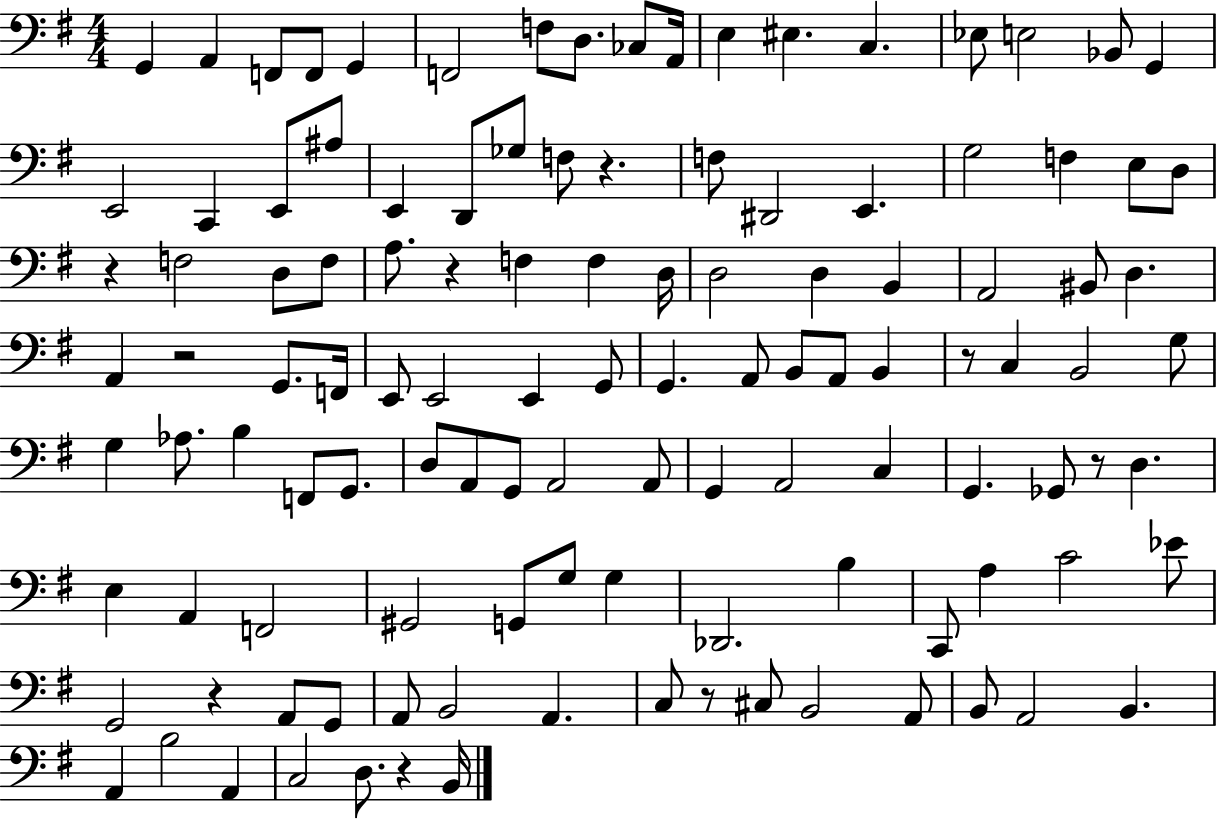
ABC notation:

X:1
T:
M:4/4
L:1/8
K:G clef=bass
G,,2 A,,2 =F,, =F,, G,,2 | =F,,4 =F, D,3/2 _C, A,,/2 | E,2 ^E,3 C,3 | _E, =E,4 _B,, G,,2 |
E,,4 C,,2 E,, ^A, | E,,2 D,, _G, =F, z3 | =F, ^D,,4 E,,3 | G,4 =F,2 E, D, |
z2 =F,4 D, =F, | A,3/2 z2 =F,2 =F,2 D,/2 | D,4 D,2 B,,2 | A,,4 ^B,, D,3 |
A,,2 z4 G,,3/2 =F,,/2 | E,, E,,4 E,,2 G,, | G,,3 A,, B,, A,, B,,2 | z C,2 B,,4 G, |
G,2 _A,3/2 B,2 =F,, G,,3/2 | D, A,, G,, A,,4 A,, | G,,2 A,,4 C,2 | G,,3 _G,, z D,3 |
E,2 A,,2 =F,,4 | ^G,,4 =G,, =G, =G,2 | _D,,6 B,2 | C,, A,2 C4 _E |
G,,4 z2 A,, G,, | A,, B,,4 A,,3 | C, z ^C, B,,4 A,, | B,, A,,4 B,,3 |
A,,2 B,4 A,,2 | C,4 D,3/2 z2 B,,/2 |]